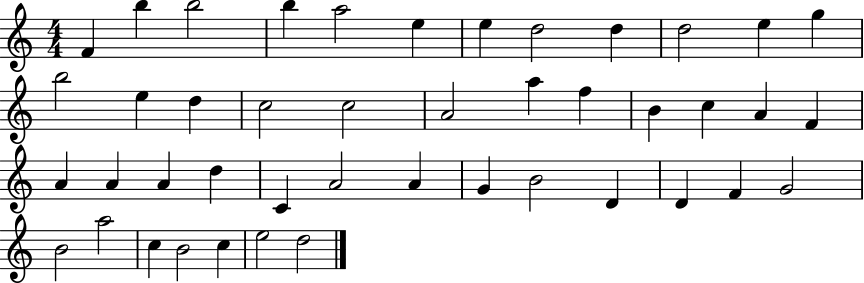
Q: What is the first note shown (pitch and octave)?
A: F4